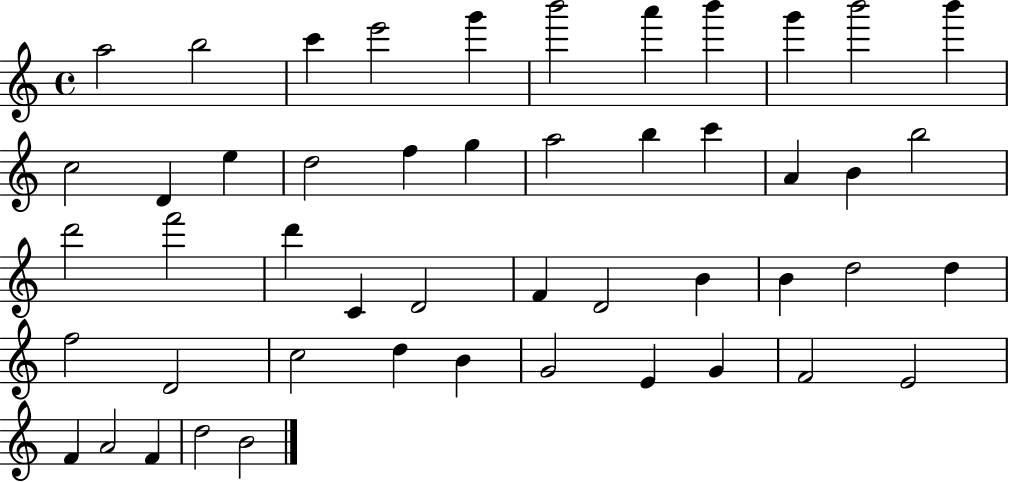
{
  \clef treble
  \time 4/4
  \defaultTimeSignature
  \key c \major
  a''2 b''2 | c'''4 e'''2 g'''4 | b'''2 a'''4 b'''4 | g'''4 b'''2 b'''4 | \break c''2 d'4 e''4 | d''2 f''4 g''4 | a''2 b''4 c'''4 | a'4 b'4 b''2 | \break d'''2 f'''2 | d'''4 c'4 d'2 | f'4 d'2 b'4 | b'4 d''2 d''4 | \break f''2 d'2 | c''2 d''4 b'4 | g'2 e'4 g'4 | f'2 e'2 | \break f'4 a'2 f'4 | d''2 b'2 | \bar "|."
}